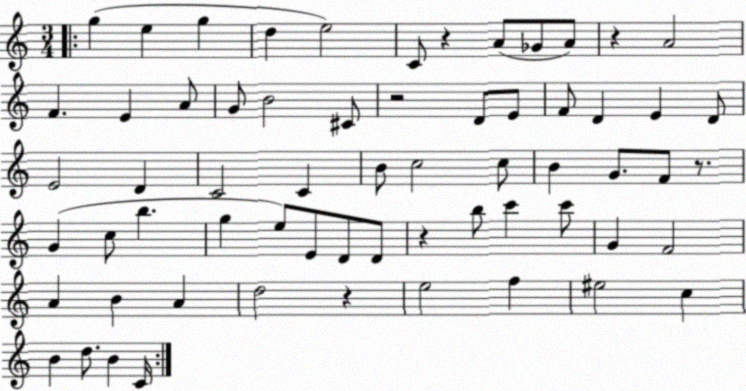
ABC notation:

X:1
T:
M:3/4
L:1/8
K:C
|: (g2 e2 g2 | d2 e4) | C z2 (A _G A) | z2 A4 |
F3 E2 A | G B4 ^C | z4 D E | F D2 E2 D |
E4 D2 | C4 C2 | B c4 c | B2 G3/2 F z3/2 |
(G2 c b3 | g2 e) E D D | z2 b c'2 c' | G2 F4 |
A2 B2 A2 | d4 z2 | e4 f2 | ^e4 c2 |
B2 d3/2 B2 C/2 :|